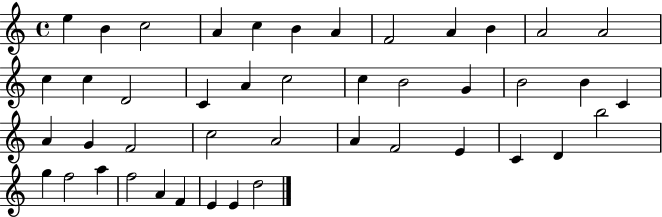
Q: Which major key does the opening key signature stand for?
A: C major